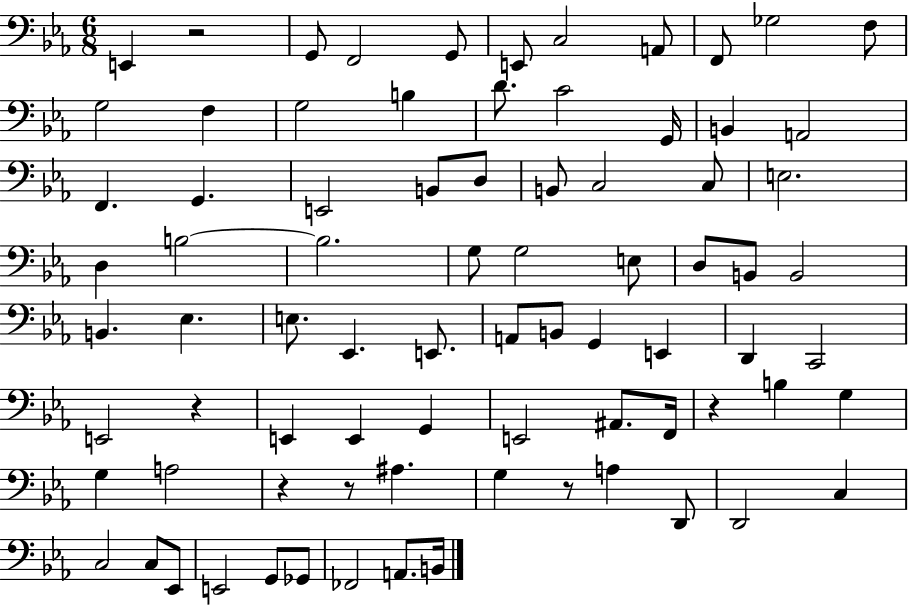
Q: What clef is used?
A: bass